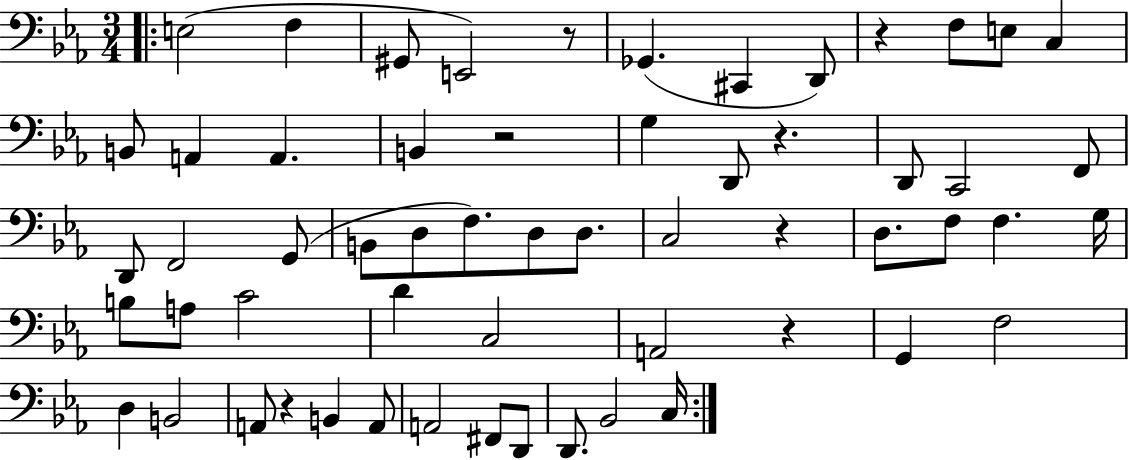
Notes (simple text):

E3/h F3/q G#2/e E2/h R/e Gb2/q. C#2/q D2/e R/q F3/e E3/e C3/q B2/e A2/q A2/q. B2/q R/h G3/q D2/e R/q. D2/e C2/h F2/e D2/e F2/h G2/e B2/e D3/e F3/e. D3/e D3/e. C3/h R/q D3/e. F3/e F3/q. G3/s B3/e A3/e C4/h D4/q C3/h A2/h R/q G2/q F3/h D3/q B2/h A2/e R/q B2/q A2/e A2/h F#2/e D2/e D2/e. Bb2/h C3/s